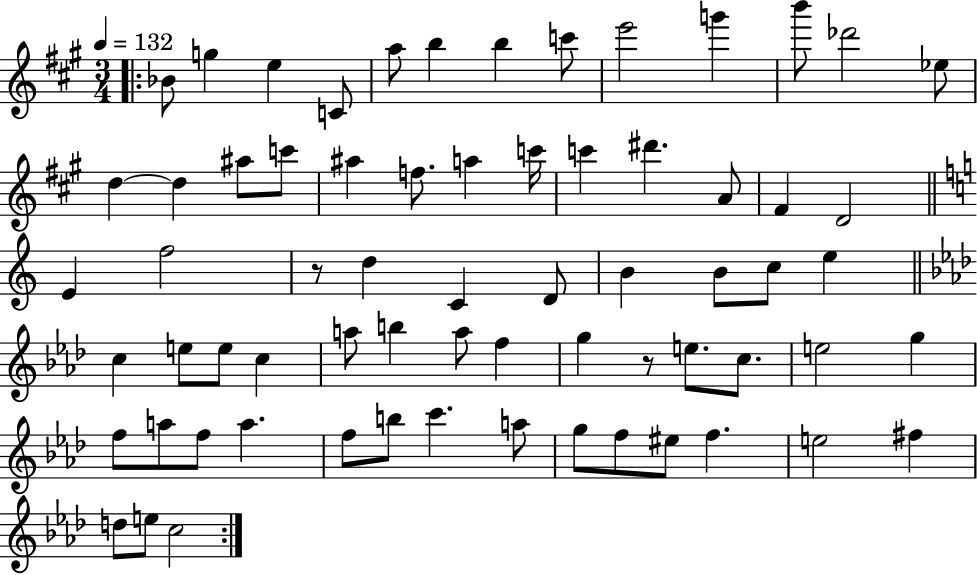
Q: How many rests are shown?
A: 2